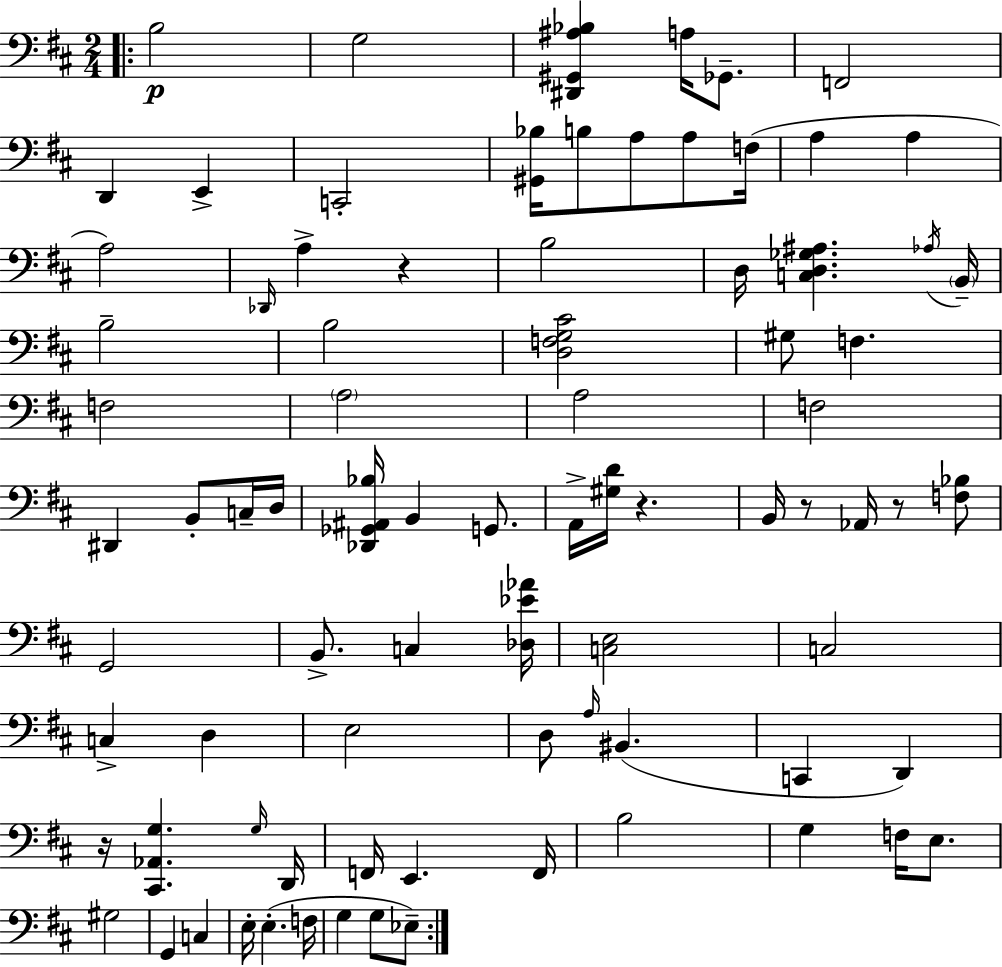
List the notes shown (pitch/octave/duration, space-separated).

B3/h G3/h [D#2,G#2,A#3,Bb3]/q A3/s Gb2/e. F2/h D2/q E2/q C2/h [G#2,Bb3]/s B3/e A3/e A3/e F3/s A3/q A3/q A3/h {Db2/s} A3/q R/q B3/h D3/s [C3,D3,Gb3,A#3]/q. {Ab3/s} B2/s B3/h B3/h [D3,F3,G3,C#4]/h G#3/e F3/q. F3/h A3/h A3/h F3/h D#2/q B2/e C3/s D3/s [Db2,Gb2,A#2,Bb3]/s B2/q G2/e. A2/s [G#3,D4]/s R/q. B2/s R/e Ab2/s R/e [F3,Bb3]/e G2/h B2/e. C3/q [Db3,Eb4,Ab4]/s [C3,E3]/h C3/h C3/q D3/q E3/h D3/e {A3/s} B#2/q. C2/q D2/q R/s [C#2,Ab2,G3]/q. {G3/s} D2/s F2/s E2/q. F2/s B3/h G3/q F3/s E3/e. G#3/h G2/q C3/q E3/s E3/q. F3/s G3/q G3/e Eb3/e